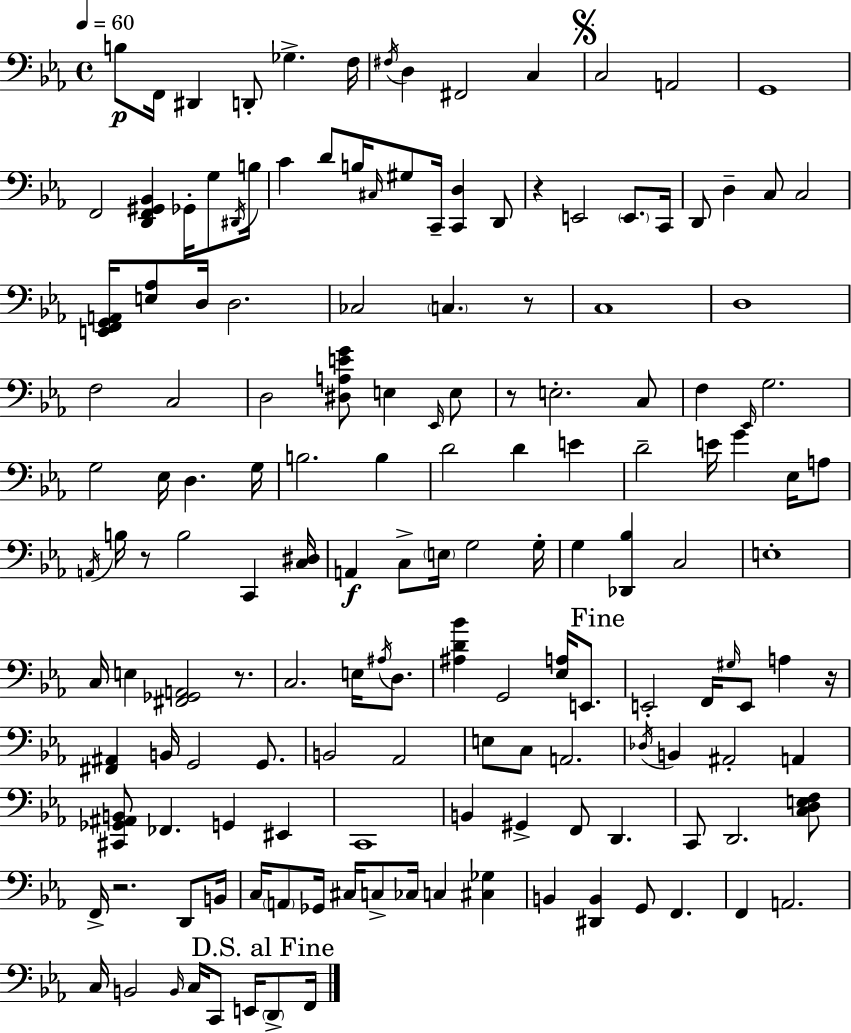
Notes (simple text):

B3/e F2/s D#2/q D2/e Gb3/q. F3/s {F#3/s} D3/q F#2/h C3/q C3/h A2/h G2/w F2/h [D2,F2,G#2,Bb2]/q Gb2/s G3/e {D#2/s} B3/s C4/q D4/e B3/s {C#3/s} G#3/e C2/s [C2,D3]/q D2/e R/q E2/h E2/e. C2/s D2/e D3/q C3/e C3/h [E2,F2,G2,A2]/s [E3,Ab3]/e D3/s D3/h. Cb3/h C3/q. R/e C3/w D3/w F3/h C3/h D3/h [D#3,A3,E4,G4]/e E3/q {Eb2/s} E3/e R/e E3/h. C3/e F3/q {Eb2/s} G3/h. G3/h Eb3/s D3/q. G3/s B3/h. B3/q D4/h D4/q E4/q D4/h E4/s G4/q Eb3/s A3/e {A2/s} B3/s R/e B3/h C2/q [C3,D#3]/s A2/q C3/e E3/s G3/h G3/s G3/q [Db2,Bb3]/q C3/h E3/w C3/s E3/q [F#2,Gb2,A2]/h R/e. C3/h. E3/s {A#3/s} D3/e. [A#3,D4,Bb4]/q G2/h [Eb3,A3]/s E2/e. E2/h F2/s {G#3/s} E2/e A3/q R/s [F#2,A#2]/q B2/s G2/h G2/e. B2/h Ab2/h E3/e C3/e A2/h. {Db3/s} B2/q A#2/h A2/q [C#2,Gb2,A#2,B2]/e Fb2/q. G2/q E#2/q C2/w B2/q G#2/q F2/e D2/q. C2/e D2/h. [C3,D3,E3,F3]/e F2/s R/h. D2/e B2/s C3/s A2/e Gb2/s C#3/s C3/e Cb3/s C3/q [C#3,Gb3]/q B2/q [D#2,B2]/q G2/e F2/q. F2/q A2/h. C3/s B2/h {B2/s} C3/s C2/e E2/s D2/e F2/s